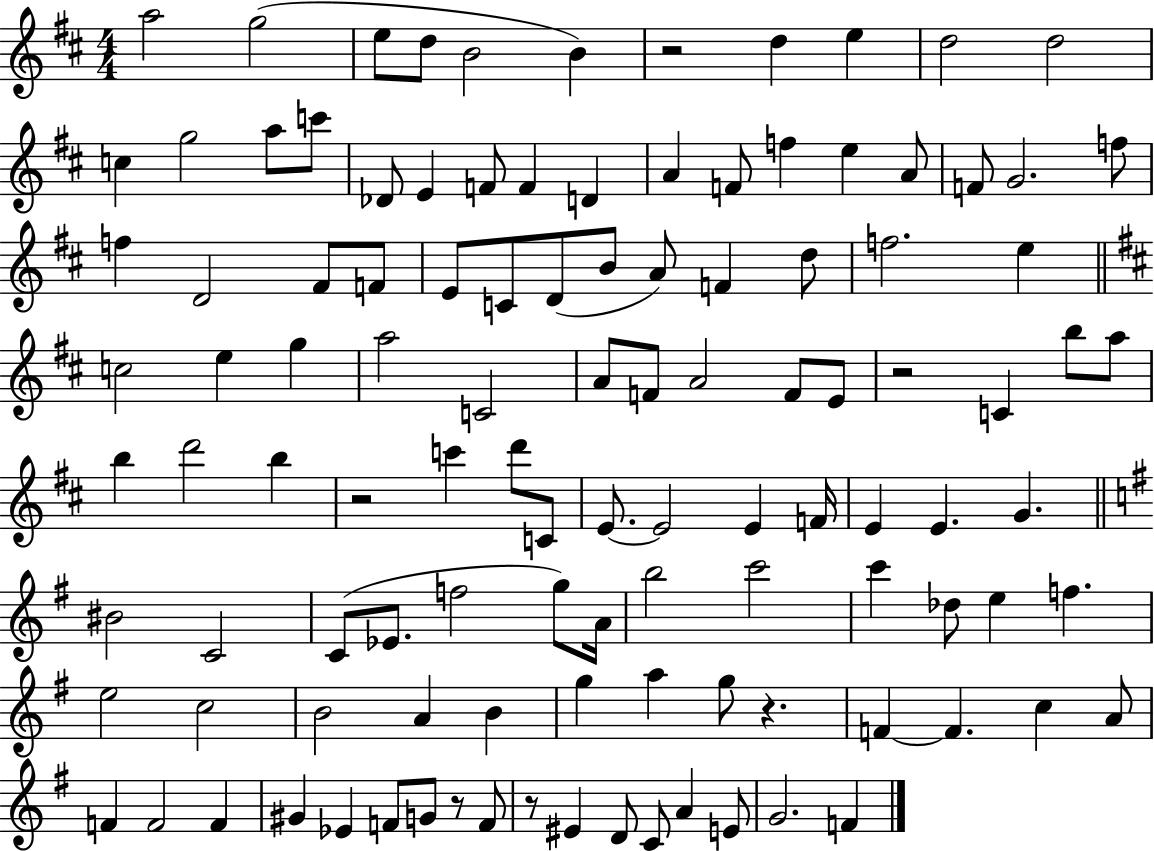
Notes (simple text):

A5/h G5/h E5/e D5/e B4/h B4/q R/h D5/q E5/q D5/h D5/h C5/q G5/h A5/e C6/e Db4/e E4/q F4/e F4/q D4/q A4/q F4/e F5/q E5/q A4/e F4/e G4/h. F5/e F5/q D4/h F#4/e F4/e E4/e C4/e D4/e B4/e A4/e F4/q D5/e F5/h. E5/q C5/h E5/q G5/q A5/h C4/h A4/e F4/e A4/h F4/e E4/e R/h C4/q B5/e A5/e B5/q D6/h B5/q R/h C6/q D6/e C4/e E4/e. E4/h E4/q F4/s E4/q E4/q. G4/q. B#4/h C4/h C4/e Eb4/e. F5/h G5/e A4/s B5/h C6/h C6/q Db5/e E5/q F5/q. E5/h C5/h B4/h A4/q B4/q G5/q A5/q G5/e R/q. F4/q F4/q. C5/q A4/e F4/q F4/h F4/q G#4/q Eb4/q F4/e G4/e R/e F4/e R/e E#4/q D4/e C4/e A4/q E4/e G4/h. F4/q